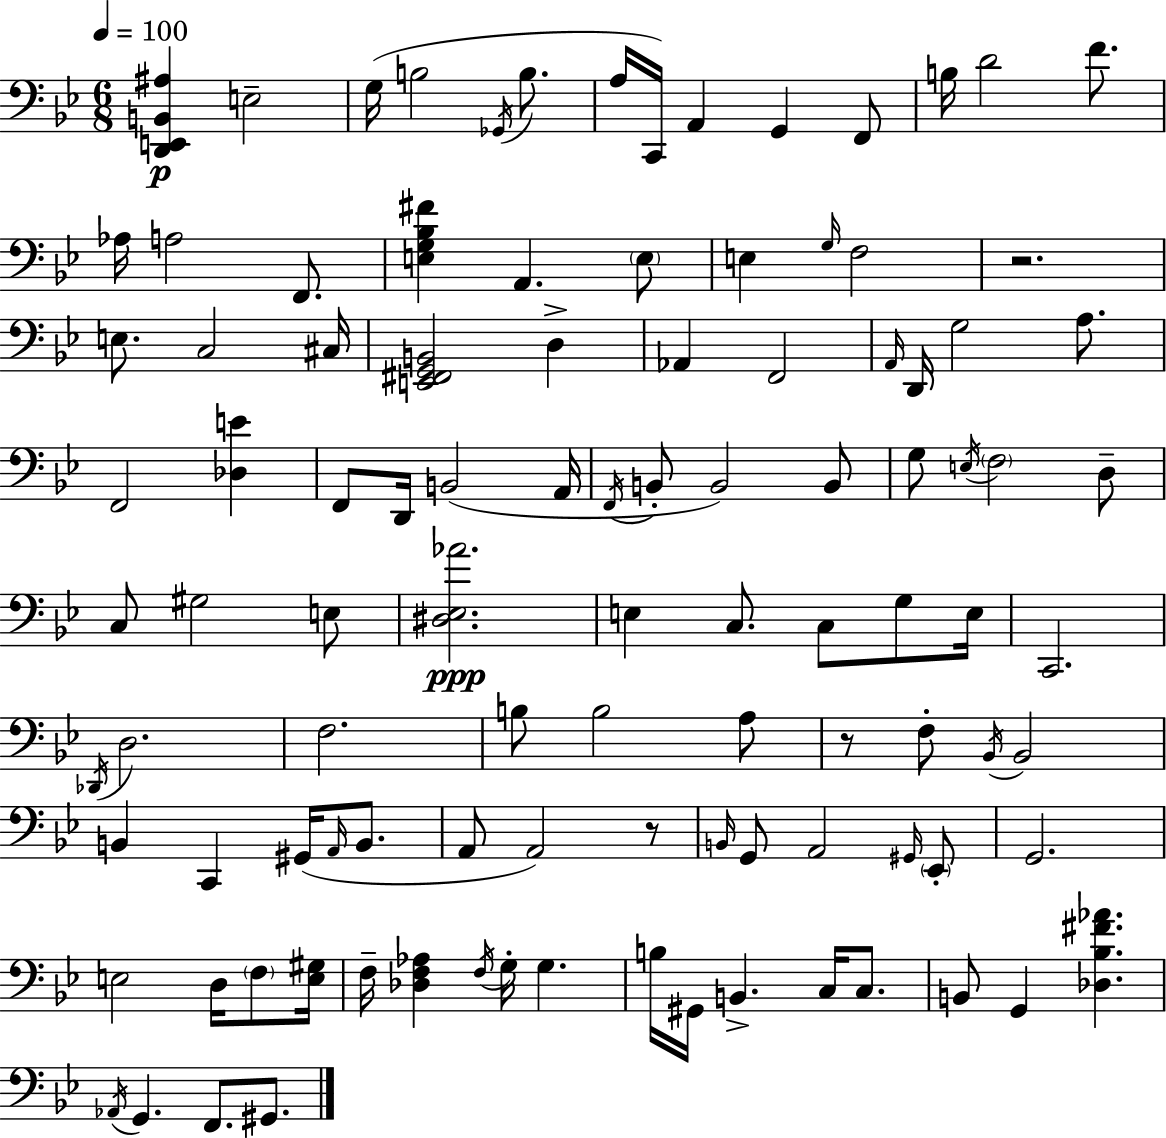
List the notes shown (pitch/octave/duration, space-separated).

[D2,E2,B2,A#3]/q E3/h G3/s B3/h {Gb2/s} B3/e. A3/s C2/s A2/q G2/q F2/e B3/s D4/h F4/e. Ab3/s A3/h F2/e. [E3,G3,Bb3,F#4]/q A2/q. E3/e E3/q {G3/s} F3/h R/h. E3/e. C3/h C#3/s [E2,F#2,G2,B2]/h D3/q Ab2/q F2/h {A2/s} D2/s G3/h A3/e. F2/h [Db3,E4]/q F2/e D2/s B2/h A2/s {F2/s} B2/e B2/h B2/e G3/e {E3/s} F3/h D3/e C3/e G#3/h E3/e [D#3,Eb3,Ab4]/h. E3/q C3/e. C3/e G3/e E3/s C2/h. {Db2/s} D3/h. F3/h. B3/e B3/h A3/e R/e F3/e {Bb2/s} Bb2/h B2/q C2/q G#2/s {A2/s} B2/e. A2/e A2/h R/e {B2/s} G2/e A2/h {G#2/s} Eb2/e G2/h. E3/h D3/s F3/e [E3,G#3]/s F3/s [Db3,F3,Ab3]/q {F3/s} G3/s G3/q. B3/s G#2/s B2/q. C3/s C3/e. B2/e G2/q [Db3,Bb3,F#4,Ab4]/q. {Ab2/s} G2/q. F2/e. G#2/e.